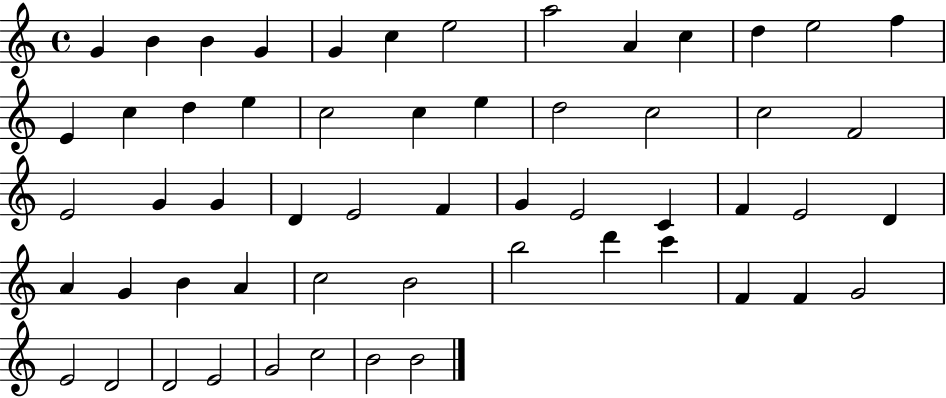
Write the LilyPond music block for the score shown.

{
  \clef treble
  \time 4/4
  \defaultTimeSignature
  \key c \major
  g'4 b'4 b'4 g'4 | g'4 c''4 e''2 | a''2 a'4 c''4 | d''4 e''2 f''4 | \break e'4 c''4 d''4 e''4 | c''2 c''4 e''4 | d''2 c''2 | c''2 f'2 | \break e'2 g'4 g'4 | d'4 e'2 f'4 | g'4 e'2 c'4 | f'4 e'2 d'4 | \break a'4 g'4 b'4 a'4 | c''2 b'2 | b''2 d'''4 c'''4 | f'4 f'4 g'2 | \break e'2 d'2 | d'2 e'2 | g'2 c''2 | b'2 b'2 | \break \bar "|."
}